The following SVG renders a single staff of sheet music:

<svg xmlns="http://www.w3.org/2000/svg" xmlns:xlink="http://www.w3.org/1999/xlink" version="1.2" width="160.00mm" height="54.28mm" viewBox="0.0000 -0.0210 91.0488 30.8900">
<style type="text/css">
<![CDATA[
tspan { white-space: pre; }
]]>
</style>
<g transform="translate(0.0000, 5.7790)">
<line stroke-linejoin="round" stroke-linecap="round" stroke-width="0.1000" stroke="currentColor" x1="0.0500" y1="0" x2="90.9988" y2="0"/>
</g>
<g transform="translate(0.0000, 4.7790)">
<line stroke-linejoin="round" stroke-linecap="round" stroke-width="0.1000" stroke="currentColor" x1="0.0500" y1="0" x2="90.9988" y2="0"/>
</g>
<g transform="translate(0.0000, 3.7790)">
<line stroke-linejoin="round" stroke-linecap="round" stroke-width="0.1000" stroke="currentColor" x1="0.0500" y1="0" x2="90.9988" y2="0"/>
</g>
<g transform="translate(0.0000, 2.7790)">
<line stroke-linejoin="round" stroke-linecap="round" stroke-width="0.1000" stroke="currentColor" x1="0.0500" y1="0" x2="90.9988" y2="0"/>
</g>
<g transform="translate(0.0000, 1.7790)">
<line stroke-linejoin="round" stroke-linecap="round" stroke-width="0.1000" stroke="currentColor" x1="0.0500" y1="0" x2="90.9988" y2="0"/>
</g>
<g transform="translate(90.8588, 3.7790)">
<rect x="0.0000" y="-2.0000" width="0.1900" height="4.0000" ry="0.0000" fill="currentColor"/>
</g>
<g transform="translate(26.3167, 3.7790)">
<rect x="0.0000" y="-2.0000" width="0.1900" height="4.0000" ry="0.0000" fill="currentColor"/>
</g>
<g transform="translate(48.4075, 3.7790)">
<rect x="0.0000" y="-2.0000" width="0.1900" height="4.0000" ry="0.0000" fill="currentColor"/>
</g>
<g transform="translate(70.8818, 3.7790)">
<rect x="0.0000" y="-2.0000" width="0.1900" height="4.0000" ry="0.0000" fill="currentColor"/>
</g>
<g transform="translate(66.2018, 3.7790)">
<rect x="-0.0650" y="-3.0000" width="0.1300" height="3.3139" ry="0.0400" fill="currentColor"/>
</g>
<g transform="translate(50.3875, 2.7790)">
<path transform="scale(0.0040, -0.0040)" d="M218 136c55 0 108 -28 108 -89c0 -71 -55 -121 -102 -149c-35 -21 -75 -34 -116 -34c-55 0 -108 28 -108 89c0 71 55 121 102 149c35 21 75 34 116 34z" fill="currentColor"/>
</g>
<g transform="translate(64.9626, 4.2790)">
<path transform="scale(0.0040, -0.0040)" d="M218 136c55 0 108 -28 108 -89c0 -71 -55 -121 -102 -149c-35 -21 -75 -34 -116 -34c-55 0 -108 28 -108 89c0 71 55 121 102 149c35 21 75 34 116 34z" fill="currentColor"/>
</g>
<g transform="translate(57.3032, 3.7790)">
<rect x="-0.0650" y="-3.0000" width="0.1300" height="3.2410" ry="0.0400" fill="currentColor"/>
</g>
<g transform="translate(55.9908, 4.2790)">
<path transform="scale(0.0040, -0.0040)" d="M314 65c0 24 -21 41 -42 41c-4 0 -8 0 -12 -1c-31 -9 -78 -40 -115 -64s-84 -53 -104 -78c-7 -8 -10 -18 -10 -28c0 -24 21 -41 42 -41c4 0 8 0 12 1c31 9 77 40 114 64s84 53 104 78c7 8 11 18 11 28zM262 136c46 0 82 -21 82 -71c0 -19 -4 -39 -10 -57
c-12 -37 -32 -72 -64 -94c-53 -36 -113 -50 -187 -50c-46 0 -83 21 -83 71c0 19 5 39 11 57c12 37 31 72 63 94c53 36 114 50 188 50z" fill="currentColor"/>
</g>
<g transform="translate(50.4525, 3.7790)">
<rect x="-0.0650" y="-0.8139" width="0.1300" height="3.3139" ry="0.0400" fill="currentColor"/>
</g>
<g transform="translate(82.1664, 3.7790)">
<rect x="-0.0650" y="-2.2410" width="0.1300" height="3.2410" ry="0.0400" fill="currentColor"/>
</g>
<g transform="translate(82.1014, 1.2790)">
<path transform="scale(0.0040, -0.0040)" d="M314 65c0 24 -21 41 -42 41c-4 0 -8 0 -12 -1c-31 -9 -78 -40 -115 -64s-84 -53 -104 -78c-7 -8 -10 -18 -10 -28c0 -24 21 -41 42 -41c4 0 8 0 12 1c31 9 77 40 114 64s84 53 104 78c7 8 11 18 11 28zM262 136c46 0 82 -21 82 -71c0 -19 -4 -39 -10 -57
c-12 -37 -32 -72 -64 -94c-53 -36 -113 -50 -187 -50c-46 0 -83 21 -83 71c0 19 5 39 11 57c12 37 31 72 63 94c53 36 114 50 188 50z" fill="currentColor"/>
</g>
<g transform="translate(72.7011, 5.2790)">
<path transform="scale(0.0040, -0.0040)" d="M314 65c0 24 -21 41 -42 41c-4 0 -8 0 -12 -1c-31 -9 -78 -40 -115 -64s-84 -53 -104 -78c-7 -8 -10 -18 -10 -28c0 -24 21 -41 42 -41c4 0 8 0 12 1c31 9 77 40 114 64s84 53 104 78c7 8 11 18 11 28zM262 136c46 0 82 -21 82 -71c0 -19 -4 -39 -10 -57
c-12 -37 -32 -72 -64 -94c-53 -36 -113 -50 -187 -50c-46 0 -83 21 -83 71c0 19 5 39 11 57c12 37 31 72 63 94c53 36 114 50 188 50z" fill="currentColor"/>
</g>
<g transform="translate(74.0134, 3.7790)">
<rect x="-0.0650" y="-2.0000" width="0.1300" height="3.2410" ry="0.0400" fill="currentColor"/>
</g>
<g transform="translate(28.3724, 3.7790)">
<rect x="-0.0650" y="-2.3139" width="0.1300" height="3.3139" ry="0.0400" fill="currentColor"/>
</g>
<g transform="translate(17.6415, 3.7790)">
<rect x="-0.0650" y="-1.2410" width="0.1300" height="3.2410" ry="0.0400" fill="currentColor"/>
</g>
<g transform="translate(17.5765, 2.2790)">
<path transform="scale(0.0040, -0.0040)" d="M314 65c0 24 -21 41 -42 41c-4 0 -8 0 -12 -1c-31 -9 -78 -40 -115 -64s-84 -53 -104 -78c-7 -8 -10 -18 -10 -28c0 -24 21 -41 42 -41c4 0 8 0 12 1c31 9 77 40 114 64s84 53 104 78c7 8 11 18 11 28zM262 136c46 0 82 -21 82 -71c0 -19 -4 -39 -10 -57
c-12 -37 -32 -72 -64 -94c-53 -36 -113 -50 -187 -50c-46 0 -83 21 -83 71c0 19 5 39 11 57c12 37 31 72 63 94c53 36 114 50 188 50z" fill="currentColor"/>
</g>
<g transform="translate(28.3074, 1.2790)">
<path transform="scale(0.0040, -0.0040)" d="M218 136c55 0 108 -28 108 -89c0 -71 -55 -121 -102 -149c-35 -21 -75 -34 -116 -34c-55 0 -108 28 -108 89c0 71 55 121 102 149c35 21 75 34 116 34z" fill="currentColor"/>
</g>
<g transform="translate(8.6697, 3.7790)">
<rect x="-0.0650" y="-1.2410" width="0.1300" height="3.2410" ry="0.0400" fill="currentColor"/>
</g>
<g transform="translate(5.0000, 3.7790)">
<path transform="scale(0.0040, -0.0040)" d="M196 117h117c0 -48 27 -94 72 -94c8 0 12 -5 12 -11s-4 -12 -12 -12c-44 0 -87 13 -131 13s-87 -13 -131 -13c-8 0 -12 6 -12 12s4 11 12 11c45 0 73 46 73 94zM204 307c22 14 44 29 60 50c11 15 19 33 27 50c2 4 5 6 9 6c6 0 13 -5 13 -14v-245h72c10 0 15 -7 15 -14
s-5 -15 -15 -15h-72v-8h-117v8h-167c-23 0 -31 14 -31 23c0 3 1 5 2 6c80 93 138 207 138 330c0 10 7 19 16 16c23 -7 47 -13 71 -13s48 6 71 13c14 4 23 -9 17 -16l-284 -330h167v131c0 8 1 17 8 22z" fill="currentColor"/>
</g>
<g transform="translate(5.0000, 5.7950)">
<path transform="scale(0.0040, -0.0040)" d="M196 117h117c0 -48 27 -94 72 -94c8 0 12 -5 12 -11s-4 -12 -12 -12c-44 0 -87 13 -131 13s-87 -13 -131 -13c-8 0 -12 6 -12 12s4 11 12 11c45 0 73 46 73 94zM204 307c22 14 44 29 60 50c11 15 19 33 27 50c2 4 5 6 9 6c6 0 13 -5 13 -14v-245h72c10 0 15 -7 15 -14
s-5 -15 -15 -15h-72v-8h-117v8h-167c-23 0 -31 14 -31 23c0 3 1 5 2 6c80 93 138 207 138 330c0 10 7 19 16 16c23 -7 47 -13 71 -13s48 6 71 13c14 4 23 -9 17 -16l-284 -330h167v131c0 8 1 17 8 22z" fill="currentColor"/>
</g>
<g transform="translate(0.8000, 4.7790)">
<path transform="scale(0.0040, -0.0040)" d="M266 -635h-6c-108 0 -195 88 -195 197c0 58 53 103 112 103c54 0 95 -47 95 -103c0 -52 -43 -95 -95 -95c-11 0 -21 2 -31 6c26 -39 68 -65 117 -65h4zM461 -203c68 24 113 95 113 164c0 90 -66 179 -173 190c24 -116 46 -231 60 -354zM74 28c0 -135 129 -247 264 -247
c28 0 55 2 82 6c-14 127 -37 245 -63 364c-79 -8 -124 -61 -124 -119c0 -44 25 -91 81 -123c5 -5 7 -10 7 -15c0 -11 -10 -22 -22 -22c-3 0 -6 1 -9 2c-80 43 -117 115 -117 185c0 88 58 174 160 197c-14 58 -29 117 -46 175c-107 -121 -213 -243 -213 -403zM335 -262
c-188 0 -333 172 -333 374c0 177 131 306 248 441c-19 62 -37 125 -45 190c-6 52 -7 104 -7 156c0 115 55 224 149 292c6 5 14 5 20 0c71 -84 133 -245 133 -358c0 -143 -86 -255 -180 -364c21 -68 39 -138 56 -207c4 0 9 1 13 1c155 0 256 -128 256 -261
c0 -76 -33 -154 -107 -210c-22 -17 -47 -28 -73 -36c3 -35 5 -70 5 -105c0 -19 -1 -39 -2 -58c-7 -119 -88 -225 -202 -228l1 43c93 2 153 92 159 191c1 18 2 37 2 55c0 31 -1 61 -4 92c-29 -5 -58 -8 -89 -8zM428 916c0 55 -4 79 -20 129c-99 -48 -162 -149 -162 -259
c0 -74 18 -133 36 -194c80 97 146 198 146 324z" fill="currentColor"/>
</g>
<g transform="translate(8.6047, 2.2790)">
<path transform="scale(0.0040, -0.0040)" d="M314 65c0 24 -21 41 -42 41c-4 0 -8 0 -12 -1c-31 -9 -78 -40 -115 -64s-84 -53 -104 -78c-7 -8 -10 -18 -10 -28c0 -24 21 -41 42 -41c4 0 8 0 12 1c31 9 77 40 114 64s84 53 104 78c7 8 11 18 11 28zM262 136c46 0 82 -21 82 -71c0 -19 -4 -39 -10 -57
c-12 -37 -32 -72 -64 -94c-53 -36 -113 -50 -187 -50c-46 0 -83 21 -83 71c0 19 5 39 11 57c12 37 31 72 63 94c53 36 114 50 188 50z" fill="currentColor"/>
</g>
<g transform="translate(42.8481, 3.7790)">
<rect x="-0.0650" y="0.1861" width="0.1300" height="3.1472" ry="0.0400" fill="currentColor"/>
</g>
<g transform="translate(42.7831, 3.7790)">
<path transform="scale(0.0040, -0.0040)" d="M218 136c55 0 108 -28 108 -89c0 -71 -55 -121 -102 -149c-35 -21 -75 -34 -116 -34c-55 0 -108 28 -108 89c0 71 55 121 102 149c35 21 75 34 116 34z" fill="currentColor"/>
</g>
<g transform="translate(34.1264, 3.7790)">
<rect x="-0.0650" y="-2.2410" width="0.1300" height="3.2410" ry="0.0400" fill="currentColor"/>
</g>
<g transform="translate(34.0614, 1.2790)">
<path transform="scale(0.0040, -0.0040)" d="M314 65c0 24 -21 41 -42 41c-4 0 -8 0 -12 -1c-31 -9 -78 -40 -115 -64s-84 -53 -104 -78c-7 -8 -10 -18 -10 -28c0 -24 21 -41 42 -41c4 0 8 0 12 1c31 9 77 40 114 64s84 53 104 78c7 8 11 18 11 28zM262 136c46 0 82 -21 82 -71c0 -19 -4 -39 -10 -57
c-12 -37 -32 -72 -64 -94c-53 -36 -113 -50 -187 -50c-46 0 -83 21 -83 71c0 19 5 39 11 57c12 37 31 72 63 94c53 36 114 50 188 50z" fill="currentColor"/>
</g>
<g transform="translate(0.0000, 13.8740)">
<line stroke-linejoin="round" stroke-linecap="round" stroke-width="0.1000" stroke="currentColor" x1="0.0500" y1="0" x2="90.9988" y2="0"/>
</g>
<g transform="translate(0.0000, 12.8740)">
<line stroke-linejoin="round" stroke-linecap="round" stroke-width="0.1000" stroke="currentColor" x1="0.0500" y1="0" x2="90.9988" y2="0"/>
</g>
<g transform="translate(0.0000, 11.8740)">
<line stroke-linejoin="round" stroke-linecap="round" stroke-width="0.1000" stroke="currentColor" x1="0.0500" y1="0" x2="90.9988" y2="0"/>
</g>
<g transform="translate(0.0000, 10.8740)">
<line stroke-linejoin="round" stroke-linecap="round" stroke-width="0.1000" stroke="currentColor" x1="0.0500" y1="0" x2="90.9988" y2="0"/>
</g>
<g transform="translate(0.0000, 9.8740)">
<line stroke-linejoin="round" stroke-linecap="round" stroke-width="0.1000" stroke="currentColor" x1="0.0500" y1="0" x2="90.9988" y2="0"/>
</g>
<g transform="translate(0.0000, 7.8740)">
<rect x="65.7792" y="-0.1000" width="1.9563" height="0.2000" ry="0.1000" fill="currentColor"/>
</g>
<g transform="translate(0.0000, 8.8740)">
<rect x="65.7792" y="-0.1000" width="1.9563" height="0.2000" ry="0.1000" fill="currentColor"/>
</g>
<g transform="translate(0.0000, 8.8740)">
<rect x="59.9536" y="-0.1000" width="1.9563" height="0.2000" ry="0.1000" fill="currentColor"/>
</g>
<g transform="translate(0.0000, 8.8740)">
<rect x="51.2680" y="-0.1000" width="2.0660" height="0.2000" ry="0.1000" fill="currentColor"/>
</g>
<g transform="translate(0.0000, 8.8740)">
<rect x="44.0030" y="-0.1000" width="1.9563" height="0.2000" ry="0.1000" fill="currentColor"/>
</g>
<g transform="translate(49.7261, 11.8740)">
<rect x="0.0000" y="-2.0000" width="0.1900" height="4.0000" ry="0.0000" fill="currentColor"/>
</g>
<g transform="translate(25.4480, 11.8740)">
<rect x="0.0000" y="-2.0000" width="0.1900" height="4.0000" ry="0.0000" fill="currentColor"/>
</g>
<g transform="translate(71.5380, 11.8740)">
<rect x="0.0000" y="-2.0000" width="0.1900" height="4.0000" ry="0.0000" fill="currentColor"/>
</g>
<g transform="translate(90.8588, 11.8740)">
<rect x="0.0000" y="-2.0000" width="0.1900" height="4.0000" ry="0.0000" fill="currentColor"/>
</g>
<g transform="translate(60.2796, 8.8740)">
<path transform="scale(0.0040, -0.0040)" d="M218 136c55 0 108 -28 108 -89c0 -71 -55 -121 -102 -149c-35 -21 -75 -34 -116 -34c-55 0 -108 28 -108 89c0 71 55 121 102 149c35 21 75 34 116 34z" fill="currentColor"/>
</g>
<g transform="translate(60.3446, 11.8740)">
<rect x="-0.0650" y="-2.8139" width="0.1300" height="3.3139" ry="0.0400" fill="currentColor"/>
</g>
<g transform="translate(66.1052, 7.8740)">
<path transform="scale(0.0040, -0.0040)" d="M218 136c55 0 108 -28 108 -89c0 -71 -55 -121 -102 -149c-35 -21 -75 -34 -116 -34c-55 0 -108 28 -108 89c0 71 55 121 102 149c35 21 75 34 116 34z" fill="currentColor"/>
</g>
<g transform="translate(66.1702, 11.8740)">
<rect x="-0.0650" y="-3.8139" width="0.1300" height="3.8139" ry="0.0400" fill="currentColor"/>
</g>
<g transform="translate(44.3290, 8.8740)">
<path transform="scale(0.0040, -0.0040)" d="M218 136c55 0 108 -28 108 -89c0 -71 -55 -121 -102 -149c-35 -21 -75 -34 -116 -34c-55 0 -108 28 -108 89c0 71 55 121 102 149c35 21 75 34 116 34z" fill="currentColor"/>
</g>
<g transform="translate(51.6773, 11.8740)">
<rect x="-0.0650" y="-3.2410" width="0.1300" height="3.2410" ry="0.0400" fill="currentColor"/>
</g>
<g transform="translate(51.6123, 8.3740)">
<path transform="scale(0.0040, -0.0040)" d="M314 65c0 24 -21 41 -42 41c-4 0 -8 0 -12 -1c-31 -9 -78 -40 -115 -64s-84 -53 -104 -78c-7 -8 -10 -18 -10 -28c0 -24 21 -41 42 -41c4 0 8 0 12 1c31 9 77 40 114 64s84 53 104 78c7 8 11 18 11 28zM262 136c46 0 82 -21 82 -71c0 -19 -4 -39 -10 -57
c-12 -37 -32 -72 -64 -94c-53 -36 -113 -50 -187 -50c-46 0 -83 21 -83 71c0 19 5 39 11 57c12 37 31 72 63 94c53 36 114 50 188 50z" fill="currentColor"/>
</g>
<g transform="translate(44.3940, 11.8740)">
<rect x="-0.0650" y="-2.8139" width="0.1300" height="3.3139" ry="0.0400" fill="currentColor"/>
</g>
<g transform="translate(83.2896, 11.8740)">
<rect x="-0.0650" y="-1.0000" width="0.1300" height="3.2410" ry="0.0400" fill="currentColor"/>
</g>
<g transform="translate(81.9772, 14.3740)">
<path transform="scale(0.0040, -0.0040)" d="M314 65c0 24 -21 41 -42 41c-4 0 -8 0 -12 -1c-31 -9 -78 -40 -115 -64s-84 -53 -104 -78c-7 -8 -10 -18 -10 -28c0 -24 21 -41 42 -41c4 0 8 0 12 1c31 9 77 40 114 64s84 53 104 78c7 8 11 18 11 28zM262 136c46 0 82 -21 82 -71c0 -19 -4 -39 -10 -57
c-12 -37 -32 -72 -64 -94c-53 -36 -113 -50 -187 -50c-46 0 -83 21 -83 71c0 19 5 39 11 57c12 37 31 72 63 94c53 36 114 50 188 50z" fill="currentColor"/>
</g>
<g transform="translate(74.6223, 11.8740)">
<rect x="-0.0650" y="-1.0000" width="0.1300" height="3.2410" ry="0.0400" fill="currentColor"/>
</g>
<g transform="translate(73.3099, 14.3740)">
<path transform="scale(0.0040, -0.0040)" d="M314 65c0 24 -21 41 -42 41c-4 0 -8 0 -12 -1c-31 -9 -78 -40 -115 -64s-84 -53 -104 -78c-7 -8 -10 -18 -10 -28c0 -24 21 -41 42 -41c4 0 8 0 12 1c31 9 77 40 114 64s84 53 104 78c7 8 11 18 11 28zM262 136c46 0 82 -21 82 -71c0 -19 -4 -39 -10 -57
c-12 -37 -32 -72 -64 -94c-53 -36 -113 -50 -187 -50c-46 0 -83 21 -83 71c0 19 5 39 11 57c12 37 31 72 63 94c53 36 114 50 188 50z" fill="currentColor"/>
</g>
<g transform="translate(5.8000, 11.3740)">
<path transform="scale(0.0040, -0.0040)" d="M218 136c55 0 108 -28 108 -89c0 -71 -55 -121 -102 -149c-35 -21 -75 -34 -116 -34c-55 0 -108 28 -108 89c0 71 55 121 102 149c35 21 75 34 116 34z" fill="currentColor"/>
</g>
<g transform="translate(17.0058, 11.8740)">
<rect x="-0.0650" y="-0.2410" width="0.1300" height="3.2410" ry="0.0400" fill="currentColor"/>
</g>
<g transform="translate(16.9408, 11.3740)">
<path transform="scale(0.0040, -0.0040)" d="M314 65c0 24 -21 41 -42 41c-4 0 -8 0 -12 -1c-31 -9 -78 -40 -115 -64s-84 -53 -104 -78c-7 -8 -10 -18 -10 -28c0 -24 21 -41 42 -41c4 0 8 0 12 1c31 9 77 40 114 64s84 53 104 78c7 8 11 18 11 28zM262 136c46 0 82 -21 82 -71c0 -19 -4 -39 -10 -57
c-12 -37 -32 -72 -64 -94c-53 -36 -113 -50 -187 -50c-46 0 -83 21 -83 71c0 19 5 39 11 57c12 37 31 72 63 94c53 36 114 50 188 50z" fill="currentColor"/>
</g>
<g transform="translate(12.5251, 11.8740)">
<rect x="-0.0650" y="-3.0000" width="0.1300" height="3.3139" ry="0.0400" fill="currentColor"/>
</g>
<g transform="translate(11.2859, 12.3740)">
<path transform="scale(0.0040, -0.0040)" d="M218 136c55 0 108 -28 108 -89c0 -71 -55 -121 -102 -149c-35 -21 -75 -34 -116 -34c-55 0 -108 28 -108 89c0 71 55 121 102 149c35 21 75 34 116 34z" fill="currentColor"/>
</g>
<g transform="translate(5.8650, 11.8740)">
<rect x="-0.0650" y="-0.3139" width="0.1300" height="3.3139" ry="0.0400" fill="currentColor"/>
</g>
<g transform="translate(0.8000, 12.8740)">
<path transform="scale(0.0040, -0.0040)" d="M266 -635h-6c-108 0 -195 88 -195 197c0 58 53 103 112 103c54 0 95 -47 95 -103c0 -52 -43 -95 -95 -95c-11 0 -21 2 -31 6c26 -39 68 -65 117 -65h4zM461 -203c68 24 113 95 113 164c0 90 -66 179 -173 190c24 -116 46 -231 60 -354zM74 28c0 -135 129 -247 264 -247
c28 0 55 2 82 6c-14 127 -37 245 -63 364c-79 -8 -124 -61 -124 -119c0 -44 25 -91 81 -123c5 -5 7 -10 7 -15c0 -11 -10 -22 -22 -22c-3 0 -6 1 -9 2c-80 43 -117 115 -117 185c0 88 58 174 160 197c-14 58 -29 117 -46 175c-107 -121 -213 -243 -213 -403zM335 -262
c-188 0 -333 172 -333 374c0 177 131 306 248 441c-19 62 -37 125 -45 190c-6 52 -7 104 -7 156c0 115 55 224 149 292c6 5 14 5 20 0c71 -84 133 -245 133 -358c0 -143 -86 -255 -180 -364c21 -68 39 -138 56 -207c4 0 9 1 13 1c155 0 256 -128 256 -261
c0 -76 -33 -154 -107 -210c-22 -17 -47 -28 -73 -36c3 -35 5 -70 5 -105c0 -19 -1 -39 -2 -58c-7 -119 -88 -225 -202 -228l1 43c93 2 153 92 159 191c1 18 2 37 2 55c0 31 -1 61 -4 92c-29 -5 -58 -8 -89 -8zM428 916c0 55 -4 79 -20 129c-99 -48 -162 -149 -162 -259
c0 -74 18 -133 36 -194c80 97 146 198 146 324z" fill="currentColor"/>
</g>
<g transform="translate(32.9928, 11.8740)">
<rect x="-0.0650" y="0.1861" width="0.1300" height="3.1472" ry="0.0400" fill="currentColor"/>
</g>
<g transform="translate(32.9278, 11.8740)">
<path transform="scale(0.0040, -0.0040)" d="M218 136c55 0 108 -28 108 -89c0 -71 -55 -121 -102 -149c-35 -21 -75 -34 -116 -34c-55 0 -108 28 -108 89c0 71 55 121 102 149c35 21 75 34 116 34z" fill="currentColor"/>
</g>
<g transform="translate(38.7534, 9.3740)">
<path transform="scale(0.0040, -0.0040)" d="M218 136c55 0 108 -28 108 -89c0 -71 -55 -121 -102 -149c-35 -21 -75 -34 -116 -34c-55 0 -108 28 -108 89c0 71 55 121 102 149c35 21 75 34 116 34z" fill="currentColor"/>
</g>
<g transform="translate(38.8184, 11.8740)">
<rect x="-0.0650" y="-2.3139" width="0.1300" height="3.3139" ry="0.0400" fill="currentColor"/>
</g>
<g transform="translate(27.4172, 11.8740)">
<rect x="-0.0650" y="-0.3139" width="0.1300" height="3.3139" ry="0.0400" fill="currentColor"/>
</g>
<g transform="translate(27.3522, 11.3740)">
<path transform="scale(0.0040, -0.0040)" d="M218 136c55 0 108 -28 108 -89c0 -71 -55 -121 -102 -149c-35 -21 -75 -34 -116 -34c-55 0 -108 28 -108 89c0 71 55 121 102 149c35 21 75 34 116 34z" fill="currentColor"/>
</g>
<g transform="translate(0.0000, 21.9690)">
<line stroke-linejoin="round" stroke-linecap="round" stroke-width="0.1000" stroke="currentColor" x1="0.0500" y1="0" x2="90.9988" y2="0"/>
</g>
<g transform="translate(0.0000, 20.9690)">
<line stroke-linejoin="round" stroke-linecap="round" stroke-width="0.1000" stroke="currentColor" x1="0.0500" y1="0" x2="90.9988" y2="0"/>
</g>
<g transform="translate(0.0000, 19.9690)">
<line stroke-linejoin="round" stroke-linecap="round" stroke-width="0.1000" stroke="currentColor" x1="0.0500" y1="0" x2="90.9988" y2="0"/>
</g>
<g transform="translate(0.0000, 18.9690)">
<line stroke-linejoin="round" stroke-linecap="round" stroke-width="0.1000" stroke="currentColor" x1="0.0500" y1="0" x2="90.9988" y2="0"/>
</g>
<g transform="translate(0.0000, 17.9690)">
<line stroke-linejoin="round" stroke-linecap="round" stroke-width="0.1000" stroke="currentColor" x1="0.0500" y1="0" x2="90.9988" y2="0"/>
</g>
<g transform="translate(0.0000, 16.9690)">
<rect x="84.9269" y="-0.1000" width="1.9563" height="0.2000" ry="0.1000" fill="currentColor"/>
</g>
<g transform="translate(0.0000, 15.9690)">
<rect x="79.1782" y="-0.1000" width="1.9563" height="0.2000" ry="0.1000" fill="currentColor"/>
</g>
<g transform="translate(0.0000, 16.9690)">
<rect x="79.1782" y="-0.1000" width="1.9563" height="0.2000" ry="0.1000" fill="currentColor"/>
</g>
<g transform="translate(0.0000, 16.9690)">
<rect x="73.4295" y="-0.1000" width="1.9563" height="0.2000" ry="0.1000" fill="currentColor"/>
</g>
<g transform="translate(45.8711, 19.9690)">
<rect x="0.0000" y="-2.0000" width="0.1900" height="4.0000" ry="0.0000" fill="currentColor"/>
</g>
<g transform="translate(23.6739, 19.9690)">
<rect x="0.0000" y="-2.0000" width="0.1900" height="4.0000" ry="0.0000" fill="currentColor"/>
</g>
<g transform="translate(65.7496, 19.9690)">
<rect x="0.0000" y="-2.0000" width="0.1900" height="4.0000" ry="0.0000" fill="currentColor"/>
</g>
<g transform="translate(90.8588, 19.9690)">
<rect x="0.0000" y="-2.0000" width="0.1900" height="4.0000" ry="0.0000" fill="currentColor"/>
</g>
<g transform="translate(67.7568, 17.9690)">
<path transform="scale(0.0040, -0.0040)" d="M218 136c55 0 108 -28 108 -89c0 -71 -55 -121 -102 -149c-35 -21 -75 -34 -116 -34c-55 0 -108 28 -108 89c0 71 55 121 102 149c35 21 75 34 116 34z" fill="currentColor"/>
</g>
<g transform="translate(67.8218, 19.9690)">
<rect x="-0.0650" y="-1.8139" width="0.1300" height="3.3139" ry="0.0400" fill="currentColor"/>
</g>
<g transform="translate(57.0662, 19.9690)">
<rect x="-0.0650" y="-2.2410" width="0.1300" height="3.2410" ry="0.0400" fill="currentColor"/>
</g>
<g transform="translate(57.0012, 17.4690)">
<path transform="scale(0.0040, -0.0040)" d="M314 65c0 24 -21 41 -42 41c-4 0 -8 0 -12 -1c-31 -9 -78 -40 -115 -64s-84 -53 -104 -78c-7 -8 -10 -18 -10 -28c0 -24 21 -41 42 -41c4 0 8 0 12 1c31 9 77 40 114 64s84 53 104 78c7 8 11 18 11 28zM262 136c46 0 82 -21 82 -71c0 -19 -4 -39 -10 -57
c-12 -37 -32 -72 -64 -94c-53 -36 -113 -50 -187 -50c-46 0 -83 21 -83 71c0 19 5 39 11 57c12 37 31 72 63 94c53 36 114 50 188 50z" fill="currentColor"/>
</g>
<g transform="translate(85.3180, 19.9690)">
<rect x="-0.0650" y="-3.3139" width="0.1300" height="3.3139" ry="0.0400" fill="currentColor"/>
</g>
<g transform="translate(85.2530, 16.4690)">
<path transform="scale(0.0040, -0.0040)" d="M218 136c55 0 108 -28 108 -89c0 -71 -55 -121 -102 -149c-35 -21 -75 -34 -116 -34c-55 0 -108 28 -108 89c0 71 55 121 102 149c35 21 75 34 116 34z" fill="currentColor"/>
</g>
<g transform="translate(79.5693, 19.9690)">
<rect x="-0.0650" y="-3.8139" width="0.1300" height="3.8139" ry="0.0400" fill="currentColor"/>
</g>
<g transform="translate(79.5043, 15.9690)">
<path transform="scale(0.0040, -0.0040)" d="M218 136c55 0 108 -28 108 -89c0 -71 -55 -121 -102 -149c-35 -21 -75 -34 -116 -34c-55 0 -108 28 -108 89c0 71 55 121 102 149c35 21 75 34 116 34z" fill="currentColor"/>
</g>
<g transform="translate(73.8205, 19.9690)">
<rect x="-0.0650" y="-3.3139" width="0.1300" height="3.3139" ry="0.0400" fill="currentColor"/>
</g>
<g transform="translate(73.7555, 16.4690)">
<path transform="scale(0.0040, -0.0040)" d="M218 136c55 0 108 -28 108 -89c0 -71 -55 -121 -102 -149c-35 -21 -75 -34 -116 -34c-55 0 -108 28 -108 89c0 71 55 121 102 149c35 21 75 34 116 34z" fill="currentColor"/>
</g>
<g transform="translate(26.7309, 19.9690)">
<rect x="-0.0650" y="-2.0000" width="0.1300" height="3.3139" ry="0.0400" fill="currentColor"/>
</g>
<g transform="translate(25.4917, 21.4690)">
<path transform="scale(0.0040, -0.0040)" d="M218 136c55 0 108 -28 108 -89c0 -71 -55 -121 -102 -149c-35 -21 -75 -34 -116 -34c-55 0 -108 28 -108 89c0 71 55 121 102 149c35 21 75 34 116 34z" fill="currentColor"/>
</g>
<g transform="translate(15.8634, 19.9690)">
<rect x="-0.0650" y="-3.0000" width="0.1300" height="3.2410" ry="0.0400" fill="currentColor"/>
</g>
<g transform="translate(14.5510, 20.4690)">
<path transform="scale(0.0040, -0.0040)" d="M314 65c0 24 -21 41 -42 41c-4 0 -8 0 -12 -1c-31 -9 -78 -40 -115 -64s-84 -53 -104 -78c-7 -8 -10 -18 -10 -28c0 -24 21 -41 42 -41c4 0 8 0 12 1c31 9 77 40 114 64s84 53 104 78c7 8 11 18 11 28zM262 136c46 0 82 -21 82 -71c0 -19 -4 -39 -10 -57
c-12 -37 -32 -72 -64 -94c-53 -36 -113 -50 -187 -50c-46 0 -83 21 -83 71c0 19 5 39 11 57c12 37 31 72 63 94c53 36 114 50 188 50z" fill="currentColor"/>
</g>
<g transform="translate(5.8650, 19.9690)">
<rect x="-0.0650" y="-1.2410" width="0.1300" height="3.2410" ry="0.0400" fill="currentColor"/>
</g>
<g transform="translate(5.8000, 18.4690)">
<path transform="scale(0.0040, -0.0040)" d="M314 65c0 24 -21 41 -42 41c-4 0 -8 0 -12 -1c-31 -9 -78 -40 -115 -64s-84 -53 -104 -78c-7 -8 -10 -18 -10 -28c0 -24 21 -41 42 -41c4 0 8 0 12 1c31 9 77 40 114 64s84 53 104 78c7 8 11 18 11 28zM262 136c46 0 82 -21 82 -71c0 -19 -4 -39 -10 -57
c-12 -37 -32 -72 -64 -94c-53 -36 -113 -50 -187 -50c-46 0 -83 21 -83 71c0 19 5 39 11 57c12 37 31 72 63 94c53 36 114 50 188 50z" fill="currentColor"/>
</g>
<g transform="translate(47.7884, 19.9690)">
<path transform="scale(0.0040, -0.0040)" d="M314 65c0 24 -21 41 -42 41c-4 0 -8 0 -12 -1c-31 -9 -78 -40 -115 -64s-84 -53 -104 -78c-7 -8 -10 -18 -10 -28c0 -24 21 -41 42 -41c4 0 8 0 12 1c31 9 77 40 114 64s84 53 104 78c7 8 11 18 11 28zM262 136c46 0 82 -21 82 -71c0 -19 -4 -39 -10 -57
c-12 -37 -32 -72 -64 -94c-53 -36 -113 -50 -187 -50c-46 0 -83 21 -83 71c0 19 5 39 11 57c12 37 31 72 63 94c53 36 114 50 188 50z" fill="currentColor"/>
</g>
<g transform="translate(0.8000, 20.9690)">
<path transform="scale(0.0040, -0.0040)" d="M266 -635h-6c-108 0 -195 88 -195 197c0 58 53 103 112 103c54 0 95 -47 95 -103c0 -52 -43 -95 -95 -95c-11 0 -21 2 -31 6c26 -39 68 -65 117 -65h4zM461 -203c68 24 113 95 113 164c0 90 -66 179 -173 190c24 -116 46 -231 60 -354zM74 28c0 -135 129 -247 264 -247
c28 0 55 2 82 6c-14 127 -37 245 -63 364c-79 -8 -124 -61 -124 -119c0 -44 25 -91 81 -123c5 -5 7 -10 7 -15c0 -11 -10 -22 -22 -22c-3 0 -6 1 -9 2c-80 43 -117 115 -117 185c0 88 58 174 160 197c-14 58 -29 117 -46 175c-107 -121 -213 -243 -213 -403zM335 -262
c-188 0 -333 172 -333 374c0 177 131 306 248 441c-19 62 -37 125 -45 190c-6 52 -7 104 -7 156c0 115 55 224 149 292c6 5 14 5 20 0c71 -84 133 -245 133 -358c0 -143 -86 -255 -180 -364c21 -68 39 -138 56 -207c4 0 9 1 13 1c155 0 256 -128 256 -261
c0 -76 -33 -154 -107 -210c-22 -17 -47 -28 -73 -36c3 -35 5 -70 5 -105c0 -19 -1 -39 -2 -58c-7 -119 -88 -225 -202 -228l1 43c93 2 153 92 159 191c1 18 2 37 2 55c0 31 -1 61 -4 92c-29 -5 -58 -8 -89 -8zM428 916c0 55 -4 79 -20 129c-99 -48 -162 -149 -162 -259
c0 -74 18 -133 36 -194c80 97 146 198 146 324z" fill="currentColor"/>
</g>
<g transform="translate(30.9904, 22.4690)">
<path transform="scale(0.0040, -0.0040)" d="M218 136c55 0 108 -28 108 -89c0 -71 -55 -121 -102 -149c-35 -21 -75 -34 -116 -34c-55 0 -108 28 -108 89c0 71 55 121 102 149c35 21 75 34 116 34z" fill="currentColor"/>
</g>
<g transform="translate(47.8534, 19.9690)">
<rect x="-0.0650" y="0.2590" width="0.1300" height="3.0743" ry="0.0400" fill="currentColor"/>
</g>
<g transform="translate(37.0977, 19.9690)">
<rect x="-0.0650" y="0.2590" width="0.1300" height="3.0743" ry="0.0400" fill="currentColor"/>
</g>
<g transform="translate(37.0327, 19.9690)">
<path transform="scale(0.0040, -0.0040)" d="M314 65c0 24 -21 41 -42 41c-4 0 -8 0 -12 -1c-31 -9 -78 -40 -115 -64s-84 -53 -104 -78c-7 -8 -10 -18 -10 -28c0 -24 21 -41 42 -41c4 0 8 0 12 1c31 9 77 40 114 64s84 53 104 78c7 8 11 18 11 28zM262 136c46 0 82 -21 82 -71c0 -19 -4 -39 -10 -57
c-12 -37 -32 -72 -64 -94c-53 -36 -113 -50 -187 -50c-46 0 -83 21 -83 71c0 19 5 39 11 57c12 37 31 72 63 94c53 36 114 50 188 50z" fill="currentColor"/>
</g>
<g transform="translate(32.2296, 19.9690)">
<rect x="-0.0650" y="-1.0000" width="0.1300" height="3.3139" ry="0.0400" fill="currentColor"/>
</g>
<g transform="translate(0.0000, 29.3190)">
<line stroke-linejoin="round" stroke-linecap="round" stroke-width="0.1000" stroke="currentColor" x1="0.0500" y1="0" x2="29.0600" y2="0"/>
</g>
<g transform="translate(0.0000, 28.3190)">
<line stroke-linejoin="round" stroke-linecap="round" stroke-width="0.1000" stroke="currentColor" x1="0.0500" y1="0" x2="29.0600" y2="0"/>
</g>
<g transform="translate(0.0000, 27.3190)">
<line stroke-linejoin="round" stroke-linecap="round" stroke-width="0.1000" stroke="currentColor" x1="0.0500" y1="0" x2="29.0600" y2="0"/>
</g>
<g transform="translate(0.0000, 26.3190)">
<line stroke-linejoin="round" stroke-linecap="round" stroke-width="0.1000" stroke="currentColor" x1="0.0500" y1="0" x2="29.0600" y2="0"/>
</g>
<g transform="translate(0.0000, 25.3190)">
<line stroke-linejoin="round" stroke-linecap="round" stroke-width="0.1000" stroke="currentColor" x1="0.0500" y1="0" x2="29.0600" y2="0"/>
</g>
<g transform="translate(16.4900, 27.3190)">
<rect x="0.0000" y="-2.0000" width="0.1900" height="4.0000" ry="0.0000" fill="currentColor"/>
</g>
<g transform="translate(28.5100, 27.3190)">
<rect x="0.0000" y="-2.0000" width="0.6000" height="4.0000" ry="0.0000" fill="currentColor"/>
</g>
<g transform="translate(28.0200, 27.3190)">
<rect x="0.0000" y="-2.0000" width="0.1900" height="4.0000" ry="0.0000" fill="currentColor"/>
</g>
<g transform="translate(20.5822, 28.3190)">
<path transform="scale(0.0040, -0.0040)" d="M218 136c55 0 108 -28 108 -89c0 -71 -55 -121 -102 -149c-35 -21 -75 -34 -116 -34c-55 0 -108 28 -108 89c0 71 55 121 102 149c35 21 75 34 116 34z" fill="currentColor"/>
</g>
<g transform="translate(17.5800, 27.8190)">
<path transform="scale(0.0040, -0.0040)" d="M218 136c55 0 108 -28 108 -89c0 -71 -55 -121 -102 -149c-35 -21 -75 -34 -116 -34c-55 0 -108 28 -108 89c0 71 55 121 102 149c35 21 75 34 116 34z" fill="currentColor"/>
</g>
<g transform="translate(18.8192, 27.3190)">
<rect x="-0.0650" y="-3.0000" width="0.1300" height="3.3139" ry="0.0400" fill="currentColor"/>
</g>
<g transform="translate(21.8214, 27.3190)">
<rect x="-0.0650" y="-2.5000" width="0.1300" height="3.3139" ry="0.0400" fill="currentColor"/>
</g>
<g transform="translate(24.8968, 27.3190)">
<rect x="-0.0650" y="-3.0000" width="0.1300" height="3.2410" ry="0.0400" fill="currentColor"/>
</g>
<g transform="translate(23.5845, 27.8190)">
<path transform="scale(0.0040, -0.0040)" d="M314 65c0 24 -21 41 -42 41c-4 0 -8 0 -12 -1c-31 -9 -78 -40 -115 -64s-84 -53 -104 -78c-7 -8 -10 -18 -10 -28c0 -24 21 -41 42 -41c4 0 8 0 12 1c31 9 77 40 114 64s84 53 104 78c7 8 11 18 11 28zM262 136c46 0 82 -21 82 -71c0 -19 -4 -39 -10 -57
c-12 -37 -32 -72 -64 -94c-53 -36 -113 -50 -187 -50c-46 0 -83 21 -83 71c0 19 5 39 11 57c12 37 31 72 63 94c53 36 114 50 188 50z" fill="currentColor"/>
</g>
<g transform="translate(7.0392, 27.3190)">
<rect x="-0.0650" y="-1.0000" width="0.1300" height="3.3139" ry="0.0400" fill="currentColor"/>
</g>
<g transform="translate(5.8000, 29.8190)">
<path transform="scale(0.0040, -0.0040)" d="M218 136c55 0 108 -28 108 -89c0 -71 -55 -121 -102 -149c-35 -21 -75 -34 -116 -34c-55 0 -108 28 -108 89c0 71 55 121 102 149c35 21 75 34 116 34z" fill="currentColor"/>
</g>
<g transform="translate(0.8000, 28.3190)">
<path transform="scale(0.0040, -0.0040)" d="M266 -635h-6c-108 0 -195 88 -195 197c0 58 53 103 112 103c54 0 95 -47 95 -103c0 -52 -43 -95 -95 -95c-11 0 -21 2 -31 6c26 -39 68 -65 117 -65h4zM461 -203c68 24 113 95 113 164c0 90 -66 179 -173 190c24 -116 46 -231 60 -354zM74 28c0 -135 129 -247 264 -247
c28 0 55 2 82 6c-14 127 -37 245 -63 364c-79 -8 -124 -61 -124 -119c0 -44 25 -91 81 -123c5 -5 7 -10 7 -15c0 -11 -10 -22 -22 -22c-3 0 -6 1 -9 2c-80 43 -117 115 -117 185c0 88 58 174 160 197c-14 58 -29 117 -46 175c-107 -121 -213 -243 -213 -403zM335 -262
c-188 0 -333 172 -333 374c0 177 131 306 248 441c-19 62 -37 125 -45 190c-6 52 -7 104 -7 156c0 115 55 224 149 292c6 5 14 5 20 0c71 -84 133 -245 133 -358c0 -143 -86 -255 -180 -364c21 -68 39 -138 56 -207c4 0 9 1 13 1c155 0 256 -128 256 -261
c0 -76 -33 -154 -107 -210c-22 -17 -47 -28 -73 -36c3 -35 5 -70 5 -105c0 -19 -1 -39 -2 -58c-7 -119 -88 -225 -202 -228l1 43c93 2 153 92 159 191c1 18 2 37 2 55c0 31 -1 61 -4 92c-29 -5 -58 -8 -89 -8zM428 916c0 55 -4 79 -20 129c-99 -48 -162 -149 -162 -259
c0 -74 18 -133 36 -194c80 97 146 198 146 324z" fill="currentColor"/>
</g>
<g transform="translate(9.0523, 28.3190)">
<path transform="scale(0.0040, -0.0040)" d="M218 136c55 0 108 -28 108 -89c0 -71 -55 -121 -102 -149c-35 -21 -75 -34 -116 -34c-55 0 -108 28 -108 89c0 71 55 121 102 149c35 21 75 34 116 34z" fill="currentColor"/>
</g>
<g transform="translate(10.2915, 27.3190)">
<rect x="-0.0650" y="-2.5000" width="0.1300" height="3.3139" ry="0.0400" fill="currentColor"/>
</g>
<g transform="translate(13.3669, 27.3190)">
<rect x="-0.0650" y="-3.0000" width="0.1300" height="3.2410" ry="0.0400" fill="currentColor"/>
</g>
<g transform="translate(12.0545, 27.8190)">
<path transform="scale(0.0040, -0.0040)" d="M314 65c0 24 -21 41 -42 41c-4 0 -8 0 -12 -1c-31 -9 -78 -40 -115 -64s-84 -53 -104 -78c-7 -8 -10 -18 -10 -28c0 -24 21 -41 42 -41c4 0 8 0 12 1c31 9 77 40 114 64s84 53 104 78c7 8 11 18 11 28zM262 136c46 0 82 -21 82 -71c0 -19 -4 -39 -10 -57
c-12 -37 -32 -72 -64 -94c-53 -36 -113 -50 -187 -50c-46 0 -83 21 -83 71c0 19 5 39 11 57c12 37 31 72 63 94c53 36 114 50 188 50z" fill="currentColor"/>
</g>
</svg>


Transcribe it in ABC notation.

X:1
T:
M:4/4
L:1/8
K:C
e4 e4 | g2 g4 B2 | d2 A4 A2 | F4 g4 |
c2 A2 c4 | c2 B2 g2 a2 | b4 a2 c'2 | D4 D4 |
e4 A4 | F2 D2 B4 | B4 g4 | f2 b2 c'2 b2 |
D2 G2 A4 | A2 G2 A4 |]